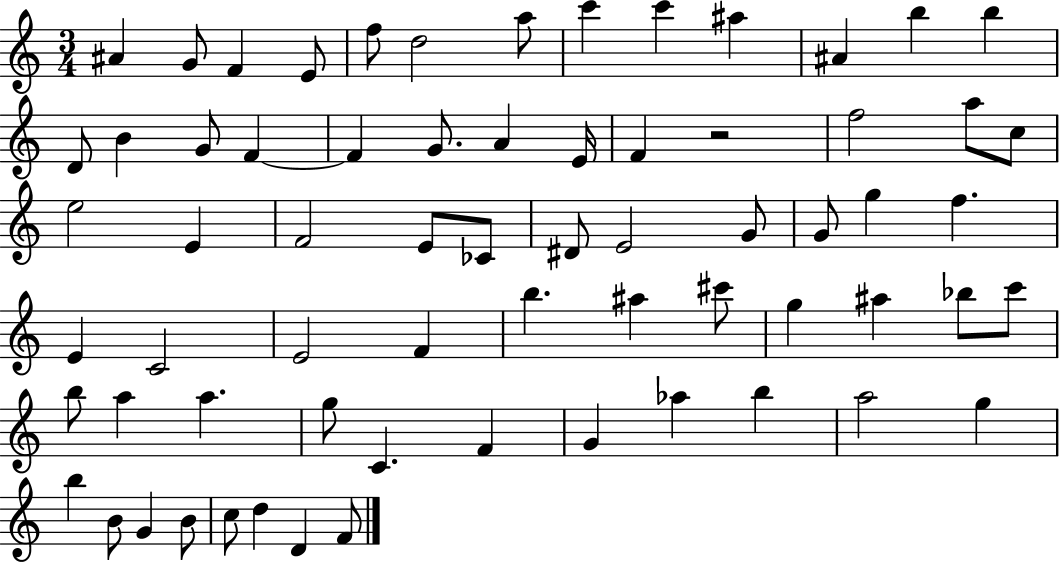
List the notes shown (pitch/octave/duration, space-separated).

A#4/q G4/e F4/q E4/e F5/e D5/h A5/e C6/q C6/q A#5/q A#4/q B5/q B5/q D4/e B4/q G4/e F4/q F4/q G4/e. A4/q E4/s F4/q R/h F5/h A5/e C5/e E5/h E4/q F4/h E4/e Cb4/e D#4/e E4/h G4/e G4/e G5/q F5/q. E4/q C4/h E4/h F4/q B5/q. A#5/q C#6/e G5/q A#5/q Bb5/e C6/e B5/e A5/q A5/q. G5/e C4/q. F4/q G4/q Ab5/q B5/q A5/h G5/q B5/q B4/e G4/q B4/e C5/e D5/q D4/q F4/e